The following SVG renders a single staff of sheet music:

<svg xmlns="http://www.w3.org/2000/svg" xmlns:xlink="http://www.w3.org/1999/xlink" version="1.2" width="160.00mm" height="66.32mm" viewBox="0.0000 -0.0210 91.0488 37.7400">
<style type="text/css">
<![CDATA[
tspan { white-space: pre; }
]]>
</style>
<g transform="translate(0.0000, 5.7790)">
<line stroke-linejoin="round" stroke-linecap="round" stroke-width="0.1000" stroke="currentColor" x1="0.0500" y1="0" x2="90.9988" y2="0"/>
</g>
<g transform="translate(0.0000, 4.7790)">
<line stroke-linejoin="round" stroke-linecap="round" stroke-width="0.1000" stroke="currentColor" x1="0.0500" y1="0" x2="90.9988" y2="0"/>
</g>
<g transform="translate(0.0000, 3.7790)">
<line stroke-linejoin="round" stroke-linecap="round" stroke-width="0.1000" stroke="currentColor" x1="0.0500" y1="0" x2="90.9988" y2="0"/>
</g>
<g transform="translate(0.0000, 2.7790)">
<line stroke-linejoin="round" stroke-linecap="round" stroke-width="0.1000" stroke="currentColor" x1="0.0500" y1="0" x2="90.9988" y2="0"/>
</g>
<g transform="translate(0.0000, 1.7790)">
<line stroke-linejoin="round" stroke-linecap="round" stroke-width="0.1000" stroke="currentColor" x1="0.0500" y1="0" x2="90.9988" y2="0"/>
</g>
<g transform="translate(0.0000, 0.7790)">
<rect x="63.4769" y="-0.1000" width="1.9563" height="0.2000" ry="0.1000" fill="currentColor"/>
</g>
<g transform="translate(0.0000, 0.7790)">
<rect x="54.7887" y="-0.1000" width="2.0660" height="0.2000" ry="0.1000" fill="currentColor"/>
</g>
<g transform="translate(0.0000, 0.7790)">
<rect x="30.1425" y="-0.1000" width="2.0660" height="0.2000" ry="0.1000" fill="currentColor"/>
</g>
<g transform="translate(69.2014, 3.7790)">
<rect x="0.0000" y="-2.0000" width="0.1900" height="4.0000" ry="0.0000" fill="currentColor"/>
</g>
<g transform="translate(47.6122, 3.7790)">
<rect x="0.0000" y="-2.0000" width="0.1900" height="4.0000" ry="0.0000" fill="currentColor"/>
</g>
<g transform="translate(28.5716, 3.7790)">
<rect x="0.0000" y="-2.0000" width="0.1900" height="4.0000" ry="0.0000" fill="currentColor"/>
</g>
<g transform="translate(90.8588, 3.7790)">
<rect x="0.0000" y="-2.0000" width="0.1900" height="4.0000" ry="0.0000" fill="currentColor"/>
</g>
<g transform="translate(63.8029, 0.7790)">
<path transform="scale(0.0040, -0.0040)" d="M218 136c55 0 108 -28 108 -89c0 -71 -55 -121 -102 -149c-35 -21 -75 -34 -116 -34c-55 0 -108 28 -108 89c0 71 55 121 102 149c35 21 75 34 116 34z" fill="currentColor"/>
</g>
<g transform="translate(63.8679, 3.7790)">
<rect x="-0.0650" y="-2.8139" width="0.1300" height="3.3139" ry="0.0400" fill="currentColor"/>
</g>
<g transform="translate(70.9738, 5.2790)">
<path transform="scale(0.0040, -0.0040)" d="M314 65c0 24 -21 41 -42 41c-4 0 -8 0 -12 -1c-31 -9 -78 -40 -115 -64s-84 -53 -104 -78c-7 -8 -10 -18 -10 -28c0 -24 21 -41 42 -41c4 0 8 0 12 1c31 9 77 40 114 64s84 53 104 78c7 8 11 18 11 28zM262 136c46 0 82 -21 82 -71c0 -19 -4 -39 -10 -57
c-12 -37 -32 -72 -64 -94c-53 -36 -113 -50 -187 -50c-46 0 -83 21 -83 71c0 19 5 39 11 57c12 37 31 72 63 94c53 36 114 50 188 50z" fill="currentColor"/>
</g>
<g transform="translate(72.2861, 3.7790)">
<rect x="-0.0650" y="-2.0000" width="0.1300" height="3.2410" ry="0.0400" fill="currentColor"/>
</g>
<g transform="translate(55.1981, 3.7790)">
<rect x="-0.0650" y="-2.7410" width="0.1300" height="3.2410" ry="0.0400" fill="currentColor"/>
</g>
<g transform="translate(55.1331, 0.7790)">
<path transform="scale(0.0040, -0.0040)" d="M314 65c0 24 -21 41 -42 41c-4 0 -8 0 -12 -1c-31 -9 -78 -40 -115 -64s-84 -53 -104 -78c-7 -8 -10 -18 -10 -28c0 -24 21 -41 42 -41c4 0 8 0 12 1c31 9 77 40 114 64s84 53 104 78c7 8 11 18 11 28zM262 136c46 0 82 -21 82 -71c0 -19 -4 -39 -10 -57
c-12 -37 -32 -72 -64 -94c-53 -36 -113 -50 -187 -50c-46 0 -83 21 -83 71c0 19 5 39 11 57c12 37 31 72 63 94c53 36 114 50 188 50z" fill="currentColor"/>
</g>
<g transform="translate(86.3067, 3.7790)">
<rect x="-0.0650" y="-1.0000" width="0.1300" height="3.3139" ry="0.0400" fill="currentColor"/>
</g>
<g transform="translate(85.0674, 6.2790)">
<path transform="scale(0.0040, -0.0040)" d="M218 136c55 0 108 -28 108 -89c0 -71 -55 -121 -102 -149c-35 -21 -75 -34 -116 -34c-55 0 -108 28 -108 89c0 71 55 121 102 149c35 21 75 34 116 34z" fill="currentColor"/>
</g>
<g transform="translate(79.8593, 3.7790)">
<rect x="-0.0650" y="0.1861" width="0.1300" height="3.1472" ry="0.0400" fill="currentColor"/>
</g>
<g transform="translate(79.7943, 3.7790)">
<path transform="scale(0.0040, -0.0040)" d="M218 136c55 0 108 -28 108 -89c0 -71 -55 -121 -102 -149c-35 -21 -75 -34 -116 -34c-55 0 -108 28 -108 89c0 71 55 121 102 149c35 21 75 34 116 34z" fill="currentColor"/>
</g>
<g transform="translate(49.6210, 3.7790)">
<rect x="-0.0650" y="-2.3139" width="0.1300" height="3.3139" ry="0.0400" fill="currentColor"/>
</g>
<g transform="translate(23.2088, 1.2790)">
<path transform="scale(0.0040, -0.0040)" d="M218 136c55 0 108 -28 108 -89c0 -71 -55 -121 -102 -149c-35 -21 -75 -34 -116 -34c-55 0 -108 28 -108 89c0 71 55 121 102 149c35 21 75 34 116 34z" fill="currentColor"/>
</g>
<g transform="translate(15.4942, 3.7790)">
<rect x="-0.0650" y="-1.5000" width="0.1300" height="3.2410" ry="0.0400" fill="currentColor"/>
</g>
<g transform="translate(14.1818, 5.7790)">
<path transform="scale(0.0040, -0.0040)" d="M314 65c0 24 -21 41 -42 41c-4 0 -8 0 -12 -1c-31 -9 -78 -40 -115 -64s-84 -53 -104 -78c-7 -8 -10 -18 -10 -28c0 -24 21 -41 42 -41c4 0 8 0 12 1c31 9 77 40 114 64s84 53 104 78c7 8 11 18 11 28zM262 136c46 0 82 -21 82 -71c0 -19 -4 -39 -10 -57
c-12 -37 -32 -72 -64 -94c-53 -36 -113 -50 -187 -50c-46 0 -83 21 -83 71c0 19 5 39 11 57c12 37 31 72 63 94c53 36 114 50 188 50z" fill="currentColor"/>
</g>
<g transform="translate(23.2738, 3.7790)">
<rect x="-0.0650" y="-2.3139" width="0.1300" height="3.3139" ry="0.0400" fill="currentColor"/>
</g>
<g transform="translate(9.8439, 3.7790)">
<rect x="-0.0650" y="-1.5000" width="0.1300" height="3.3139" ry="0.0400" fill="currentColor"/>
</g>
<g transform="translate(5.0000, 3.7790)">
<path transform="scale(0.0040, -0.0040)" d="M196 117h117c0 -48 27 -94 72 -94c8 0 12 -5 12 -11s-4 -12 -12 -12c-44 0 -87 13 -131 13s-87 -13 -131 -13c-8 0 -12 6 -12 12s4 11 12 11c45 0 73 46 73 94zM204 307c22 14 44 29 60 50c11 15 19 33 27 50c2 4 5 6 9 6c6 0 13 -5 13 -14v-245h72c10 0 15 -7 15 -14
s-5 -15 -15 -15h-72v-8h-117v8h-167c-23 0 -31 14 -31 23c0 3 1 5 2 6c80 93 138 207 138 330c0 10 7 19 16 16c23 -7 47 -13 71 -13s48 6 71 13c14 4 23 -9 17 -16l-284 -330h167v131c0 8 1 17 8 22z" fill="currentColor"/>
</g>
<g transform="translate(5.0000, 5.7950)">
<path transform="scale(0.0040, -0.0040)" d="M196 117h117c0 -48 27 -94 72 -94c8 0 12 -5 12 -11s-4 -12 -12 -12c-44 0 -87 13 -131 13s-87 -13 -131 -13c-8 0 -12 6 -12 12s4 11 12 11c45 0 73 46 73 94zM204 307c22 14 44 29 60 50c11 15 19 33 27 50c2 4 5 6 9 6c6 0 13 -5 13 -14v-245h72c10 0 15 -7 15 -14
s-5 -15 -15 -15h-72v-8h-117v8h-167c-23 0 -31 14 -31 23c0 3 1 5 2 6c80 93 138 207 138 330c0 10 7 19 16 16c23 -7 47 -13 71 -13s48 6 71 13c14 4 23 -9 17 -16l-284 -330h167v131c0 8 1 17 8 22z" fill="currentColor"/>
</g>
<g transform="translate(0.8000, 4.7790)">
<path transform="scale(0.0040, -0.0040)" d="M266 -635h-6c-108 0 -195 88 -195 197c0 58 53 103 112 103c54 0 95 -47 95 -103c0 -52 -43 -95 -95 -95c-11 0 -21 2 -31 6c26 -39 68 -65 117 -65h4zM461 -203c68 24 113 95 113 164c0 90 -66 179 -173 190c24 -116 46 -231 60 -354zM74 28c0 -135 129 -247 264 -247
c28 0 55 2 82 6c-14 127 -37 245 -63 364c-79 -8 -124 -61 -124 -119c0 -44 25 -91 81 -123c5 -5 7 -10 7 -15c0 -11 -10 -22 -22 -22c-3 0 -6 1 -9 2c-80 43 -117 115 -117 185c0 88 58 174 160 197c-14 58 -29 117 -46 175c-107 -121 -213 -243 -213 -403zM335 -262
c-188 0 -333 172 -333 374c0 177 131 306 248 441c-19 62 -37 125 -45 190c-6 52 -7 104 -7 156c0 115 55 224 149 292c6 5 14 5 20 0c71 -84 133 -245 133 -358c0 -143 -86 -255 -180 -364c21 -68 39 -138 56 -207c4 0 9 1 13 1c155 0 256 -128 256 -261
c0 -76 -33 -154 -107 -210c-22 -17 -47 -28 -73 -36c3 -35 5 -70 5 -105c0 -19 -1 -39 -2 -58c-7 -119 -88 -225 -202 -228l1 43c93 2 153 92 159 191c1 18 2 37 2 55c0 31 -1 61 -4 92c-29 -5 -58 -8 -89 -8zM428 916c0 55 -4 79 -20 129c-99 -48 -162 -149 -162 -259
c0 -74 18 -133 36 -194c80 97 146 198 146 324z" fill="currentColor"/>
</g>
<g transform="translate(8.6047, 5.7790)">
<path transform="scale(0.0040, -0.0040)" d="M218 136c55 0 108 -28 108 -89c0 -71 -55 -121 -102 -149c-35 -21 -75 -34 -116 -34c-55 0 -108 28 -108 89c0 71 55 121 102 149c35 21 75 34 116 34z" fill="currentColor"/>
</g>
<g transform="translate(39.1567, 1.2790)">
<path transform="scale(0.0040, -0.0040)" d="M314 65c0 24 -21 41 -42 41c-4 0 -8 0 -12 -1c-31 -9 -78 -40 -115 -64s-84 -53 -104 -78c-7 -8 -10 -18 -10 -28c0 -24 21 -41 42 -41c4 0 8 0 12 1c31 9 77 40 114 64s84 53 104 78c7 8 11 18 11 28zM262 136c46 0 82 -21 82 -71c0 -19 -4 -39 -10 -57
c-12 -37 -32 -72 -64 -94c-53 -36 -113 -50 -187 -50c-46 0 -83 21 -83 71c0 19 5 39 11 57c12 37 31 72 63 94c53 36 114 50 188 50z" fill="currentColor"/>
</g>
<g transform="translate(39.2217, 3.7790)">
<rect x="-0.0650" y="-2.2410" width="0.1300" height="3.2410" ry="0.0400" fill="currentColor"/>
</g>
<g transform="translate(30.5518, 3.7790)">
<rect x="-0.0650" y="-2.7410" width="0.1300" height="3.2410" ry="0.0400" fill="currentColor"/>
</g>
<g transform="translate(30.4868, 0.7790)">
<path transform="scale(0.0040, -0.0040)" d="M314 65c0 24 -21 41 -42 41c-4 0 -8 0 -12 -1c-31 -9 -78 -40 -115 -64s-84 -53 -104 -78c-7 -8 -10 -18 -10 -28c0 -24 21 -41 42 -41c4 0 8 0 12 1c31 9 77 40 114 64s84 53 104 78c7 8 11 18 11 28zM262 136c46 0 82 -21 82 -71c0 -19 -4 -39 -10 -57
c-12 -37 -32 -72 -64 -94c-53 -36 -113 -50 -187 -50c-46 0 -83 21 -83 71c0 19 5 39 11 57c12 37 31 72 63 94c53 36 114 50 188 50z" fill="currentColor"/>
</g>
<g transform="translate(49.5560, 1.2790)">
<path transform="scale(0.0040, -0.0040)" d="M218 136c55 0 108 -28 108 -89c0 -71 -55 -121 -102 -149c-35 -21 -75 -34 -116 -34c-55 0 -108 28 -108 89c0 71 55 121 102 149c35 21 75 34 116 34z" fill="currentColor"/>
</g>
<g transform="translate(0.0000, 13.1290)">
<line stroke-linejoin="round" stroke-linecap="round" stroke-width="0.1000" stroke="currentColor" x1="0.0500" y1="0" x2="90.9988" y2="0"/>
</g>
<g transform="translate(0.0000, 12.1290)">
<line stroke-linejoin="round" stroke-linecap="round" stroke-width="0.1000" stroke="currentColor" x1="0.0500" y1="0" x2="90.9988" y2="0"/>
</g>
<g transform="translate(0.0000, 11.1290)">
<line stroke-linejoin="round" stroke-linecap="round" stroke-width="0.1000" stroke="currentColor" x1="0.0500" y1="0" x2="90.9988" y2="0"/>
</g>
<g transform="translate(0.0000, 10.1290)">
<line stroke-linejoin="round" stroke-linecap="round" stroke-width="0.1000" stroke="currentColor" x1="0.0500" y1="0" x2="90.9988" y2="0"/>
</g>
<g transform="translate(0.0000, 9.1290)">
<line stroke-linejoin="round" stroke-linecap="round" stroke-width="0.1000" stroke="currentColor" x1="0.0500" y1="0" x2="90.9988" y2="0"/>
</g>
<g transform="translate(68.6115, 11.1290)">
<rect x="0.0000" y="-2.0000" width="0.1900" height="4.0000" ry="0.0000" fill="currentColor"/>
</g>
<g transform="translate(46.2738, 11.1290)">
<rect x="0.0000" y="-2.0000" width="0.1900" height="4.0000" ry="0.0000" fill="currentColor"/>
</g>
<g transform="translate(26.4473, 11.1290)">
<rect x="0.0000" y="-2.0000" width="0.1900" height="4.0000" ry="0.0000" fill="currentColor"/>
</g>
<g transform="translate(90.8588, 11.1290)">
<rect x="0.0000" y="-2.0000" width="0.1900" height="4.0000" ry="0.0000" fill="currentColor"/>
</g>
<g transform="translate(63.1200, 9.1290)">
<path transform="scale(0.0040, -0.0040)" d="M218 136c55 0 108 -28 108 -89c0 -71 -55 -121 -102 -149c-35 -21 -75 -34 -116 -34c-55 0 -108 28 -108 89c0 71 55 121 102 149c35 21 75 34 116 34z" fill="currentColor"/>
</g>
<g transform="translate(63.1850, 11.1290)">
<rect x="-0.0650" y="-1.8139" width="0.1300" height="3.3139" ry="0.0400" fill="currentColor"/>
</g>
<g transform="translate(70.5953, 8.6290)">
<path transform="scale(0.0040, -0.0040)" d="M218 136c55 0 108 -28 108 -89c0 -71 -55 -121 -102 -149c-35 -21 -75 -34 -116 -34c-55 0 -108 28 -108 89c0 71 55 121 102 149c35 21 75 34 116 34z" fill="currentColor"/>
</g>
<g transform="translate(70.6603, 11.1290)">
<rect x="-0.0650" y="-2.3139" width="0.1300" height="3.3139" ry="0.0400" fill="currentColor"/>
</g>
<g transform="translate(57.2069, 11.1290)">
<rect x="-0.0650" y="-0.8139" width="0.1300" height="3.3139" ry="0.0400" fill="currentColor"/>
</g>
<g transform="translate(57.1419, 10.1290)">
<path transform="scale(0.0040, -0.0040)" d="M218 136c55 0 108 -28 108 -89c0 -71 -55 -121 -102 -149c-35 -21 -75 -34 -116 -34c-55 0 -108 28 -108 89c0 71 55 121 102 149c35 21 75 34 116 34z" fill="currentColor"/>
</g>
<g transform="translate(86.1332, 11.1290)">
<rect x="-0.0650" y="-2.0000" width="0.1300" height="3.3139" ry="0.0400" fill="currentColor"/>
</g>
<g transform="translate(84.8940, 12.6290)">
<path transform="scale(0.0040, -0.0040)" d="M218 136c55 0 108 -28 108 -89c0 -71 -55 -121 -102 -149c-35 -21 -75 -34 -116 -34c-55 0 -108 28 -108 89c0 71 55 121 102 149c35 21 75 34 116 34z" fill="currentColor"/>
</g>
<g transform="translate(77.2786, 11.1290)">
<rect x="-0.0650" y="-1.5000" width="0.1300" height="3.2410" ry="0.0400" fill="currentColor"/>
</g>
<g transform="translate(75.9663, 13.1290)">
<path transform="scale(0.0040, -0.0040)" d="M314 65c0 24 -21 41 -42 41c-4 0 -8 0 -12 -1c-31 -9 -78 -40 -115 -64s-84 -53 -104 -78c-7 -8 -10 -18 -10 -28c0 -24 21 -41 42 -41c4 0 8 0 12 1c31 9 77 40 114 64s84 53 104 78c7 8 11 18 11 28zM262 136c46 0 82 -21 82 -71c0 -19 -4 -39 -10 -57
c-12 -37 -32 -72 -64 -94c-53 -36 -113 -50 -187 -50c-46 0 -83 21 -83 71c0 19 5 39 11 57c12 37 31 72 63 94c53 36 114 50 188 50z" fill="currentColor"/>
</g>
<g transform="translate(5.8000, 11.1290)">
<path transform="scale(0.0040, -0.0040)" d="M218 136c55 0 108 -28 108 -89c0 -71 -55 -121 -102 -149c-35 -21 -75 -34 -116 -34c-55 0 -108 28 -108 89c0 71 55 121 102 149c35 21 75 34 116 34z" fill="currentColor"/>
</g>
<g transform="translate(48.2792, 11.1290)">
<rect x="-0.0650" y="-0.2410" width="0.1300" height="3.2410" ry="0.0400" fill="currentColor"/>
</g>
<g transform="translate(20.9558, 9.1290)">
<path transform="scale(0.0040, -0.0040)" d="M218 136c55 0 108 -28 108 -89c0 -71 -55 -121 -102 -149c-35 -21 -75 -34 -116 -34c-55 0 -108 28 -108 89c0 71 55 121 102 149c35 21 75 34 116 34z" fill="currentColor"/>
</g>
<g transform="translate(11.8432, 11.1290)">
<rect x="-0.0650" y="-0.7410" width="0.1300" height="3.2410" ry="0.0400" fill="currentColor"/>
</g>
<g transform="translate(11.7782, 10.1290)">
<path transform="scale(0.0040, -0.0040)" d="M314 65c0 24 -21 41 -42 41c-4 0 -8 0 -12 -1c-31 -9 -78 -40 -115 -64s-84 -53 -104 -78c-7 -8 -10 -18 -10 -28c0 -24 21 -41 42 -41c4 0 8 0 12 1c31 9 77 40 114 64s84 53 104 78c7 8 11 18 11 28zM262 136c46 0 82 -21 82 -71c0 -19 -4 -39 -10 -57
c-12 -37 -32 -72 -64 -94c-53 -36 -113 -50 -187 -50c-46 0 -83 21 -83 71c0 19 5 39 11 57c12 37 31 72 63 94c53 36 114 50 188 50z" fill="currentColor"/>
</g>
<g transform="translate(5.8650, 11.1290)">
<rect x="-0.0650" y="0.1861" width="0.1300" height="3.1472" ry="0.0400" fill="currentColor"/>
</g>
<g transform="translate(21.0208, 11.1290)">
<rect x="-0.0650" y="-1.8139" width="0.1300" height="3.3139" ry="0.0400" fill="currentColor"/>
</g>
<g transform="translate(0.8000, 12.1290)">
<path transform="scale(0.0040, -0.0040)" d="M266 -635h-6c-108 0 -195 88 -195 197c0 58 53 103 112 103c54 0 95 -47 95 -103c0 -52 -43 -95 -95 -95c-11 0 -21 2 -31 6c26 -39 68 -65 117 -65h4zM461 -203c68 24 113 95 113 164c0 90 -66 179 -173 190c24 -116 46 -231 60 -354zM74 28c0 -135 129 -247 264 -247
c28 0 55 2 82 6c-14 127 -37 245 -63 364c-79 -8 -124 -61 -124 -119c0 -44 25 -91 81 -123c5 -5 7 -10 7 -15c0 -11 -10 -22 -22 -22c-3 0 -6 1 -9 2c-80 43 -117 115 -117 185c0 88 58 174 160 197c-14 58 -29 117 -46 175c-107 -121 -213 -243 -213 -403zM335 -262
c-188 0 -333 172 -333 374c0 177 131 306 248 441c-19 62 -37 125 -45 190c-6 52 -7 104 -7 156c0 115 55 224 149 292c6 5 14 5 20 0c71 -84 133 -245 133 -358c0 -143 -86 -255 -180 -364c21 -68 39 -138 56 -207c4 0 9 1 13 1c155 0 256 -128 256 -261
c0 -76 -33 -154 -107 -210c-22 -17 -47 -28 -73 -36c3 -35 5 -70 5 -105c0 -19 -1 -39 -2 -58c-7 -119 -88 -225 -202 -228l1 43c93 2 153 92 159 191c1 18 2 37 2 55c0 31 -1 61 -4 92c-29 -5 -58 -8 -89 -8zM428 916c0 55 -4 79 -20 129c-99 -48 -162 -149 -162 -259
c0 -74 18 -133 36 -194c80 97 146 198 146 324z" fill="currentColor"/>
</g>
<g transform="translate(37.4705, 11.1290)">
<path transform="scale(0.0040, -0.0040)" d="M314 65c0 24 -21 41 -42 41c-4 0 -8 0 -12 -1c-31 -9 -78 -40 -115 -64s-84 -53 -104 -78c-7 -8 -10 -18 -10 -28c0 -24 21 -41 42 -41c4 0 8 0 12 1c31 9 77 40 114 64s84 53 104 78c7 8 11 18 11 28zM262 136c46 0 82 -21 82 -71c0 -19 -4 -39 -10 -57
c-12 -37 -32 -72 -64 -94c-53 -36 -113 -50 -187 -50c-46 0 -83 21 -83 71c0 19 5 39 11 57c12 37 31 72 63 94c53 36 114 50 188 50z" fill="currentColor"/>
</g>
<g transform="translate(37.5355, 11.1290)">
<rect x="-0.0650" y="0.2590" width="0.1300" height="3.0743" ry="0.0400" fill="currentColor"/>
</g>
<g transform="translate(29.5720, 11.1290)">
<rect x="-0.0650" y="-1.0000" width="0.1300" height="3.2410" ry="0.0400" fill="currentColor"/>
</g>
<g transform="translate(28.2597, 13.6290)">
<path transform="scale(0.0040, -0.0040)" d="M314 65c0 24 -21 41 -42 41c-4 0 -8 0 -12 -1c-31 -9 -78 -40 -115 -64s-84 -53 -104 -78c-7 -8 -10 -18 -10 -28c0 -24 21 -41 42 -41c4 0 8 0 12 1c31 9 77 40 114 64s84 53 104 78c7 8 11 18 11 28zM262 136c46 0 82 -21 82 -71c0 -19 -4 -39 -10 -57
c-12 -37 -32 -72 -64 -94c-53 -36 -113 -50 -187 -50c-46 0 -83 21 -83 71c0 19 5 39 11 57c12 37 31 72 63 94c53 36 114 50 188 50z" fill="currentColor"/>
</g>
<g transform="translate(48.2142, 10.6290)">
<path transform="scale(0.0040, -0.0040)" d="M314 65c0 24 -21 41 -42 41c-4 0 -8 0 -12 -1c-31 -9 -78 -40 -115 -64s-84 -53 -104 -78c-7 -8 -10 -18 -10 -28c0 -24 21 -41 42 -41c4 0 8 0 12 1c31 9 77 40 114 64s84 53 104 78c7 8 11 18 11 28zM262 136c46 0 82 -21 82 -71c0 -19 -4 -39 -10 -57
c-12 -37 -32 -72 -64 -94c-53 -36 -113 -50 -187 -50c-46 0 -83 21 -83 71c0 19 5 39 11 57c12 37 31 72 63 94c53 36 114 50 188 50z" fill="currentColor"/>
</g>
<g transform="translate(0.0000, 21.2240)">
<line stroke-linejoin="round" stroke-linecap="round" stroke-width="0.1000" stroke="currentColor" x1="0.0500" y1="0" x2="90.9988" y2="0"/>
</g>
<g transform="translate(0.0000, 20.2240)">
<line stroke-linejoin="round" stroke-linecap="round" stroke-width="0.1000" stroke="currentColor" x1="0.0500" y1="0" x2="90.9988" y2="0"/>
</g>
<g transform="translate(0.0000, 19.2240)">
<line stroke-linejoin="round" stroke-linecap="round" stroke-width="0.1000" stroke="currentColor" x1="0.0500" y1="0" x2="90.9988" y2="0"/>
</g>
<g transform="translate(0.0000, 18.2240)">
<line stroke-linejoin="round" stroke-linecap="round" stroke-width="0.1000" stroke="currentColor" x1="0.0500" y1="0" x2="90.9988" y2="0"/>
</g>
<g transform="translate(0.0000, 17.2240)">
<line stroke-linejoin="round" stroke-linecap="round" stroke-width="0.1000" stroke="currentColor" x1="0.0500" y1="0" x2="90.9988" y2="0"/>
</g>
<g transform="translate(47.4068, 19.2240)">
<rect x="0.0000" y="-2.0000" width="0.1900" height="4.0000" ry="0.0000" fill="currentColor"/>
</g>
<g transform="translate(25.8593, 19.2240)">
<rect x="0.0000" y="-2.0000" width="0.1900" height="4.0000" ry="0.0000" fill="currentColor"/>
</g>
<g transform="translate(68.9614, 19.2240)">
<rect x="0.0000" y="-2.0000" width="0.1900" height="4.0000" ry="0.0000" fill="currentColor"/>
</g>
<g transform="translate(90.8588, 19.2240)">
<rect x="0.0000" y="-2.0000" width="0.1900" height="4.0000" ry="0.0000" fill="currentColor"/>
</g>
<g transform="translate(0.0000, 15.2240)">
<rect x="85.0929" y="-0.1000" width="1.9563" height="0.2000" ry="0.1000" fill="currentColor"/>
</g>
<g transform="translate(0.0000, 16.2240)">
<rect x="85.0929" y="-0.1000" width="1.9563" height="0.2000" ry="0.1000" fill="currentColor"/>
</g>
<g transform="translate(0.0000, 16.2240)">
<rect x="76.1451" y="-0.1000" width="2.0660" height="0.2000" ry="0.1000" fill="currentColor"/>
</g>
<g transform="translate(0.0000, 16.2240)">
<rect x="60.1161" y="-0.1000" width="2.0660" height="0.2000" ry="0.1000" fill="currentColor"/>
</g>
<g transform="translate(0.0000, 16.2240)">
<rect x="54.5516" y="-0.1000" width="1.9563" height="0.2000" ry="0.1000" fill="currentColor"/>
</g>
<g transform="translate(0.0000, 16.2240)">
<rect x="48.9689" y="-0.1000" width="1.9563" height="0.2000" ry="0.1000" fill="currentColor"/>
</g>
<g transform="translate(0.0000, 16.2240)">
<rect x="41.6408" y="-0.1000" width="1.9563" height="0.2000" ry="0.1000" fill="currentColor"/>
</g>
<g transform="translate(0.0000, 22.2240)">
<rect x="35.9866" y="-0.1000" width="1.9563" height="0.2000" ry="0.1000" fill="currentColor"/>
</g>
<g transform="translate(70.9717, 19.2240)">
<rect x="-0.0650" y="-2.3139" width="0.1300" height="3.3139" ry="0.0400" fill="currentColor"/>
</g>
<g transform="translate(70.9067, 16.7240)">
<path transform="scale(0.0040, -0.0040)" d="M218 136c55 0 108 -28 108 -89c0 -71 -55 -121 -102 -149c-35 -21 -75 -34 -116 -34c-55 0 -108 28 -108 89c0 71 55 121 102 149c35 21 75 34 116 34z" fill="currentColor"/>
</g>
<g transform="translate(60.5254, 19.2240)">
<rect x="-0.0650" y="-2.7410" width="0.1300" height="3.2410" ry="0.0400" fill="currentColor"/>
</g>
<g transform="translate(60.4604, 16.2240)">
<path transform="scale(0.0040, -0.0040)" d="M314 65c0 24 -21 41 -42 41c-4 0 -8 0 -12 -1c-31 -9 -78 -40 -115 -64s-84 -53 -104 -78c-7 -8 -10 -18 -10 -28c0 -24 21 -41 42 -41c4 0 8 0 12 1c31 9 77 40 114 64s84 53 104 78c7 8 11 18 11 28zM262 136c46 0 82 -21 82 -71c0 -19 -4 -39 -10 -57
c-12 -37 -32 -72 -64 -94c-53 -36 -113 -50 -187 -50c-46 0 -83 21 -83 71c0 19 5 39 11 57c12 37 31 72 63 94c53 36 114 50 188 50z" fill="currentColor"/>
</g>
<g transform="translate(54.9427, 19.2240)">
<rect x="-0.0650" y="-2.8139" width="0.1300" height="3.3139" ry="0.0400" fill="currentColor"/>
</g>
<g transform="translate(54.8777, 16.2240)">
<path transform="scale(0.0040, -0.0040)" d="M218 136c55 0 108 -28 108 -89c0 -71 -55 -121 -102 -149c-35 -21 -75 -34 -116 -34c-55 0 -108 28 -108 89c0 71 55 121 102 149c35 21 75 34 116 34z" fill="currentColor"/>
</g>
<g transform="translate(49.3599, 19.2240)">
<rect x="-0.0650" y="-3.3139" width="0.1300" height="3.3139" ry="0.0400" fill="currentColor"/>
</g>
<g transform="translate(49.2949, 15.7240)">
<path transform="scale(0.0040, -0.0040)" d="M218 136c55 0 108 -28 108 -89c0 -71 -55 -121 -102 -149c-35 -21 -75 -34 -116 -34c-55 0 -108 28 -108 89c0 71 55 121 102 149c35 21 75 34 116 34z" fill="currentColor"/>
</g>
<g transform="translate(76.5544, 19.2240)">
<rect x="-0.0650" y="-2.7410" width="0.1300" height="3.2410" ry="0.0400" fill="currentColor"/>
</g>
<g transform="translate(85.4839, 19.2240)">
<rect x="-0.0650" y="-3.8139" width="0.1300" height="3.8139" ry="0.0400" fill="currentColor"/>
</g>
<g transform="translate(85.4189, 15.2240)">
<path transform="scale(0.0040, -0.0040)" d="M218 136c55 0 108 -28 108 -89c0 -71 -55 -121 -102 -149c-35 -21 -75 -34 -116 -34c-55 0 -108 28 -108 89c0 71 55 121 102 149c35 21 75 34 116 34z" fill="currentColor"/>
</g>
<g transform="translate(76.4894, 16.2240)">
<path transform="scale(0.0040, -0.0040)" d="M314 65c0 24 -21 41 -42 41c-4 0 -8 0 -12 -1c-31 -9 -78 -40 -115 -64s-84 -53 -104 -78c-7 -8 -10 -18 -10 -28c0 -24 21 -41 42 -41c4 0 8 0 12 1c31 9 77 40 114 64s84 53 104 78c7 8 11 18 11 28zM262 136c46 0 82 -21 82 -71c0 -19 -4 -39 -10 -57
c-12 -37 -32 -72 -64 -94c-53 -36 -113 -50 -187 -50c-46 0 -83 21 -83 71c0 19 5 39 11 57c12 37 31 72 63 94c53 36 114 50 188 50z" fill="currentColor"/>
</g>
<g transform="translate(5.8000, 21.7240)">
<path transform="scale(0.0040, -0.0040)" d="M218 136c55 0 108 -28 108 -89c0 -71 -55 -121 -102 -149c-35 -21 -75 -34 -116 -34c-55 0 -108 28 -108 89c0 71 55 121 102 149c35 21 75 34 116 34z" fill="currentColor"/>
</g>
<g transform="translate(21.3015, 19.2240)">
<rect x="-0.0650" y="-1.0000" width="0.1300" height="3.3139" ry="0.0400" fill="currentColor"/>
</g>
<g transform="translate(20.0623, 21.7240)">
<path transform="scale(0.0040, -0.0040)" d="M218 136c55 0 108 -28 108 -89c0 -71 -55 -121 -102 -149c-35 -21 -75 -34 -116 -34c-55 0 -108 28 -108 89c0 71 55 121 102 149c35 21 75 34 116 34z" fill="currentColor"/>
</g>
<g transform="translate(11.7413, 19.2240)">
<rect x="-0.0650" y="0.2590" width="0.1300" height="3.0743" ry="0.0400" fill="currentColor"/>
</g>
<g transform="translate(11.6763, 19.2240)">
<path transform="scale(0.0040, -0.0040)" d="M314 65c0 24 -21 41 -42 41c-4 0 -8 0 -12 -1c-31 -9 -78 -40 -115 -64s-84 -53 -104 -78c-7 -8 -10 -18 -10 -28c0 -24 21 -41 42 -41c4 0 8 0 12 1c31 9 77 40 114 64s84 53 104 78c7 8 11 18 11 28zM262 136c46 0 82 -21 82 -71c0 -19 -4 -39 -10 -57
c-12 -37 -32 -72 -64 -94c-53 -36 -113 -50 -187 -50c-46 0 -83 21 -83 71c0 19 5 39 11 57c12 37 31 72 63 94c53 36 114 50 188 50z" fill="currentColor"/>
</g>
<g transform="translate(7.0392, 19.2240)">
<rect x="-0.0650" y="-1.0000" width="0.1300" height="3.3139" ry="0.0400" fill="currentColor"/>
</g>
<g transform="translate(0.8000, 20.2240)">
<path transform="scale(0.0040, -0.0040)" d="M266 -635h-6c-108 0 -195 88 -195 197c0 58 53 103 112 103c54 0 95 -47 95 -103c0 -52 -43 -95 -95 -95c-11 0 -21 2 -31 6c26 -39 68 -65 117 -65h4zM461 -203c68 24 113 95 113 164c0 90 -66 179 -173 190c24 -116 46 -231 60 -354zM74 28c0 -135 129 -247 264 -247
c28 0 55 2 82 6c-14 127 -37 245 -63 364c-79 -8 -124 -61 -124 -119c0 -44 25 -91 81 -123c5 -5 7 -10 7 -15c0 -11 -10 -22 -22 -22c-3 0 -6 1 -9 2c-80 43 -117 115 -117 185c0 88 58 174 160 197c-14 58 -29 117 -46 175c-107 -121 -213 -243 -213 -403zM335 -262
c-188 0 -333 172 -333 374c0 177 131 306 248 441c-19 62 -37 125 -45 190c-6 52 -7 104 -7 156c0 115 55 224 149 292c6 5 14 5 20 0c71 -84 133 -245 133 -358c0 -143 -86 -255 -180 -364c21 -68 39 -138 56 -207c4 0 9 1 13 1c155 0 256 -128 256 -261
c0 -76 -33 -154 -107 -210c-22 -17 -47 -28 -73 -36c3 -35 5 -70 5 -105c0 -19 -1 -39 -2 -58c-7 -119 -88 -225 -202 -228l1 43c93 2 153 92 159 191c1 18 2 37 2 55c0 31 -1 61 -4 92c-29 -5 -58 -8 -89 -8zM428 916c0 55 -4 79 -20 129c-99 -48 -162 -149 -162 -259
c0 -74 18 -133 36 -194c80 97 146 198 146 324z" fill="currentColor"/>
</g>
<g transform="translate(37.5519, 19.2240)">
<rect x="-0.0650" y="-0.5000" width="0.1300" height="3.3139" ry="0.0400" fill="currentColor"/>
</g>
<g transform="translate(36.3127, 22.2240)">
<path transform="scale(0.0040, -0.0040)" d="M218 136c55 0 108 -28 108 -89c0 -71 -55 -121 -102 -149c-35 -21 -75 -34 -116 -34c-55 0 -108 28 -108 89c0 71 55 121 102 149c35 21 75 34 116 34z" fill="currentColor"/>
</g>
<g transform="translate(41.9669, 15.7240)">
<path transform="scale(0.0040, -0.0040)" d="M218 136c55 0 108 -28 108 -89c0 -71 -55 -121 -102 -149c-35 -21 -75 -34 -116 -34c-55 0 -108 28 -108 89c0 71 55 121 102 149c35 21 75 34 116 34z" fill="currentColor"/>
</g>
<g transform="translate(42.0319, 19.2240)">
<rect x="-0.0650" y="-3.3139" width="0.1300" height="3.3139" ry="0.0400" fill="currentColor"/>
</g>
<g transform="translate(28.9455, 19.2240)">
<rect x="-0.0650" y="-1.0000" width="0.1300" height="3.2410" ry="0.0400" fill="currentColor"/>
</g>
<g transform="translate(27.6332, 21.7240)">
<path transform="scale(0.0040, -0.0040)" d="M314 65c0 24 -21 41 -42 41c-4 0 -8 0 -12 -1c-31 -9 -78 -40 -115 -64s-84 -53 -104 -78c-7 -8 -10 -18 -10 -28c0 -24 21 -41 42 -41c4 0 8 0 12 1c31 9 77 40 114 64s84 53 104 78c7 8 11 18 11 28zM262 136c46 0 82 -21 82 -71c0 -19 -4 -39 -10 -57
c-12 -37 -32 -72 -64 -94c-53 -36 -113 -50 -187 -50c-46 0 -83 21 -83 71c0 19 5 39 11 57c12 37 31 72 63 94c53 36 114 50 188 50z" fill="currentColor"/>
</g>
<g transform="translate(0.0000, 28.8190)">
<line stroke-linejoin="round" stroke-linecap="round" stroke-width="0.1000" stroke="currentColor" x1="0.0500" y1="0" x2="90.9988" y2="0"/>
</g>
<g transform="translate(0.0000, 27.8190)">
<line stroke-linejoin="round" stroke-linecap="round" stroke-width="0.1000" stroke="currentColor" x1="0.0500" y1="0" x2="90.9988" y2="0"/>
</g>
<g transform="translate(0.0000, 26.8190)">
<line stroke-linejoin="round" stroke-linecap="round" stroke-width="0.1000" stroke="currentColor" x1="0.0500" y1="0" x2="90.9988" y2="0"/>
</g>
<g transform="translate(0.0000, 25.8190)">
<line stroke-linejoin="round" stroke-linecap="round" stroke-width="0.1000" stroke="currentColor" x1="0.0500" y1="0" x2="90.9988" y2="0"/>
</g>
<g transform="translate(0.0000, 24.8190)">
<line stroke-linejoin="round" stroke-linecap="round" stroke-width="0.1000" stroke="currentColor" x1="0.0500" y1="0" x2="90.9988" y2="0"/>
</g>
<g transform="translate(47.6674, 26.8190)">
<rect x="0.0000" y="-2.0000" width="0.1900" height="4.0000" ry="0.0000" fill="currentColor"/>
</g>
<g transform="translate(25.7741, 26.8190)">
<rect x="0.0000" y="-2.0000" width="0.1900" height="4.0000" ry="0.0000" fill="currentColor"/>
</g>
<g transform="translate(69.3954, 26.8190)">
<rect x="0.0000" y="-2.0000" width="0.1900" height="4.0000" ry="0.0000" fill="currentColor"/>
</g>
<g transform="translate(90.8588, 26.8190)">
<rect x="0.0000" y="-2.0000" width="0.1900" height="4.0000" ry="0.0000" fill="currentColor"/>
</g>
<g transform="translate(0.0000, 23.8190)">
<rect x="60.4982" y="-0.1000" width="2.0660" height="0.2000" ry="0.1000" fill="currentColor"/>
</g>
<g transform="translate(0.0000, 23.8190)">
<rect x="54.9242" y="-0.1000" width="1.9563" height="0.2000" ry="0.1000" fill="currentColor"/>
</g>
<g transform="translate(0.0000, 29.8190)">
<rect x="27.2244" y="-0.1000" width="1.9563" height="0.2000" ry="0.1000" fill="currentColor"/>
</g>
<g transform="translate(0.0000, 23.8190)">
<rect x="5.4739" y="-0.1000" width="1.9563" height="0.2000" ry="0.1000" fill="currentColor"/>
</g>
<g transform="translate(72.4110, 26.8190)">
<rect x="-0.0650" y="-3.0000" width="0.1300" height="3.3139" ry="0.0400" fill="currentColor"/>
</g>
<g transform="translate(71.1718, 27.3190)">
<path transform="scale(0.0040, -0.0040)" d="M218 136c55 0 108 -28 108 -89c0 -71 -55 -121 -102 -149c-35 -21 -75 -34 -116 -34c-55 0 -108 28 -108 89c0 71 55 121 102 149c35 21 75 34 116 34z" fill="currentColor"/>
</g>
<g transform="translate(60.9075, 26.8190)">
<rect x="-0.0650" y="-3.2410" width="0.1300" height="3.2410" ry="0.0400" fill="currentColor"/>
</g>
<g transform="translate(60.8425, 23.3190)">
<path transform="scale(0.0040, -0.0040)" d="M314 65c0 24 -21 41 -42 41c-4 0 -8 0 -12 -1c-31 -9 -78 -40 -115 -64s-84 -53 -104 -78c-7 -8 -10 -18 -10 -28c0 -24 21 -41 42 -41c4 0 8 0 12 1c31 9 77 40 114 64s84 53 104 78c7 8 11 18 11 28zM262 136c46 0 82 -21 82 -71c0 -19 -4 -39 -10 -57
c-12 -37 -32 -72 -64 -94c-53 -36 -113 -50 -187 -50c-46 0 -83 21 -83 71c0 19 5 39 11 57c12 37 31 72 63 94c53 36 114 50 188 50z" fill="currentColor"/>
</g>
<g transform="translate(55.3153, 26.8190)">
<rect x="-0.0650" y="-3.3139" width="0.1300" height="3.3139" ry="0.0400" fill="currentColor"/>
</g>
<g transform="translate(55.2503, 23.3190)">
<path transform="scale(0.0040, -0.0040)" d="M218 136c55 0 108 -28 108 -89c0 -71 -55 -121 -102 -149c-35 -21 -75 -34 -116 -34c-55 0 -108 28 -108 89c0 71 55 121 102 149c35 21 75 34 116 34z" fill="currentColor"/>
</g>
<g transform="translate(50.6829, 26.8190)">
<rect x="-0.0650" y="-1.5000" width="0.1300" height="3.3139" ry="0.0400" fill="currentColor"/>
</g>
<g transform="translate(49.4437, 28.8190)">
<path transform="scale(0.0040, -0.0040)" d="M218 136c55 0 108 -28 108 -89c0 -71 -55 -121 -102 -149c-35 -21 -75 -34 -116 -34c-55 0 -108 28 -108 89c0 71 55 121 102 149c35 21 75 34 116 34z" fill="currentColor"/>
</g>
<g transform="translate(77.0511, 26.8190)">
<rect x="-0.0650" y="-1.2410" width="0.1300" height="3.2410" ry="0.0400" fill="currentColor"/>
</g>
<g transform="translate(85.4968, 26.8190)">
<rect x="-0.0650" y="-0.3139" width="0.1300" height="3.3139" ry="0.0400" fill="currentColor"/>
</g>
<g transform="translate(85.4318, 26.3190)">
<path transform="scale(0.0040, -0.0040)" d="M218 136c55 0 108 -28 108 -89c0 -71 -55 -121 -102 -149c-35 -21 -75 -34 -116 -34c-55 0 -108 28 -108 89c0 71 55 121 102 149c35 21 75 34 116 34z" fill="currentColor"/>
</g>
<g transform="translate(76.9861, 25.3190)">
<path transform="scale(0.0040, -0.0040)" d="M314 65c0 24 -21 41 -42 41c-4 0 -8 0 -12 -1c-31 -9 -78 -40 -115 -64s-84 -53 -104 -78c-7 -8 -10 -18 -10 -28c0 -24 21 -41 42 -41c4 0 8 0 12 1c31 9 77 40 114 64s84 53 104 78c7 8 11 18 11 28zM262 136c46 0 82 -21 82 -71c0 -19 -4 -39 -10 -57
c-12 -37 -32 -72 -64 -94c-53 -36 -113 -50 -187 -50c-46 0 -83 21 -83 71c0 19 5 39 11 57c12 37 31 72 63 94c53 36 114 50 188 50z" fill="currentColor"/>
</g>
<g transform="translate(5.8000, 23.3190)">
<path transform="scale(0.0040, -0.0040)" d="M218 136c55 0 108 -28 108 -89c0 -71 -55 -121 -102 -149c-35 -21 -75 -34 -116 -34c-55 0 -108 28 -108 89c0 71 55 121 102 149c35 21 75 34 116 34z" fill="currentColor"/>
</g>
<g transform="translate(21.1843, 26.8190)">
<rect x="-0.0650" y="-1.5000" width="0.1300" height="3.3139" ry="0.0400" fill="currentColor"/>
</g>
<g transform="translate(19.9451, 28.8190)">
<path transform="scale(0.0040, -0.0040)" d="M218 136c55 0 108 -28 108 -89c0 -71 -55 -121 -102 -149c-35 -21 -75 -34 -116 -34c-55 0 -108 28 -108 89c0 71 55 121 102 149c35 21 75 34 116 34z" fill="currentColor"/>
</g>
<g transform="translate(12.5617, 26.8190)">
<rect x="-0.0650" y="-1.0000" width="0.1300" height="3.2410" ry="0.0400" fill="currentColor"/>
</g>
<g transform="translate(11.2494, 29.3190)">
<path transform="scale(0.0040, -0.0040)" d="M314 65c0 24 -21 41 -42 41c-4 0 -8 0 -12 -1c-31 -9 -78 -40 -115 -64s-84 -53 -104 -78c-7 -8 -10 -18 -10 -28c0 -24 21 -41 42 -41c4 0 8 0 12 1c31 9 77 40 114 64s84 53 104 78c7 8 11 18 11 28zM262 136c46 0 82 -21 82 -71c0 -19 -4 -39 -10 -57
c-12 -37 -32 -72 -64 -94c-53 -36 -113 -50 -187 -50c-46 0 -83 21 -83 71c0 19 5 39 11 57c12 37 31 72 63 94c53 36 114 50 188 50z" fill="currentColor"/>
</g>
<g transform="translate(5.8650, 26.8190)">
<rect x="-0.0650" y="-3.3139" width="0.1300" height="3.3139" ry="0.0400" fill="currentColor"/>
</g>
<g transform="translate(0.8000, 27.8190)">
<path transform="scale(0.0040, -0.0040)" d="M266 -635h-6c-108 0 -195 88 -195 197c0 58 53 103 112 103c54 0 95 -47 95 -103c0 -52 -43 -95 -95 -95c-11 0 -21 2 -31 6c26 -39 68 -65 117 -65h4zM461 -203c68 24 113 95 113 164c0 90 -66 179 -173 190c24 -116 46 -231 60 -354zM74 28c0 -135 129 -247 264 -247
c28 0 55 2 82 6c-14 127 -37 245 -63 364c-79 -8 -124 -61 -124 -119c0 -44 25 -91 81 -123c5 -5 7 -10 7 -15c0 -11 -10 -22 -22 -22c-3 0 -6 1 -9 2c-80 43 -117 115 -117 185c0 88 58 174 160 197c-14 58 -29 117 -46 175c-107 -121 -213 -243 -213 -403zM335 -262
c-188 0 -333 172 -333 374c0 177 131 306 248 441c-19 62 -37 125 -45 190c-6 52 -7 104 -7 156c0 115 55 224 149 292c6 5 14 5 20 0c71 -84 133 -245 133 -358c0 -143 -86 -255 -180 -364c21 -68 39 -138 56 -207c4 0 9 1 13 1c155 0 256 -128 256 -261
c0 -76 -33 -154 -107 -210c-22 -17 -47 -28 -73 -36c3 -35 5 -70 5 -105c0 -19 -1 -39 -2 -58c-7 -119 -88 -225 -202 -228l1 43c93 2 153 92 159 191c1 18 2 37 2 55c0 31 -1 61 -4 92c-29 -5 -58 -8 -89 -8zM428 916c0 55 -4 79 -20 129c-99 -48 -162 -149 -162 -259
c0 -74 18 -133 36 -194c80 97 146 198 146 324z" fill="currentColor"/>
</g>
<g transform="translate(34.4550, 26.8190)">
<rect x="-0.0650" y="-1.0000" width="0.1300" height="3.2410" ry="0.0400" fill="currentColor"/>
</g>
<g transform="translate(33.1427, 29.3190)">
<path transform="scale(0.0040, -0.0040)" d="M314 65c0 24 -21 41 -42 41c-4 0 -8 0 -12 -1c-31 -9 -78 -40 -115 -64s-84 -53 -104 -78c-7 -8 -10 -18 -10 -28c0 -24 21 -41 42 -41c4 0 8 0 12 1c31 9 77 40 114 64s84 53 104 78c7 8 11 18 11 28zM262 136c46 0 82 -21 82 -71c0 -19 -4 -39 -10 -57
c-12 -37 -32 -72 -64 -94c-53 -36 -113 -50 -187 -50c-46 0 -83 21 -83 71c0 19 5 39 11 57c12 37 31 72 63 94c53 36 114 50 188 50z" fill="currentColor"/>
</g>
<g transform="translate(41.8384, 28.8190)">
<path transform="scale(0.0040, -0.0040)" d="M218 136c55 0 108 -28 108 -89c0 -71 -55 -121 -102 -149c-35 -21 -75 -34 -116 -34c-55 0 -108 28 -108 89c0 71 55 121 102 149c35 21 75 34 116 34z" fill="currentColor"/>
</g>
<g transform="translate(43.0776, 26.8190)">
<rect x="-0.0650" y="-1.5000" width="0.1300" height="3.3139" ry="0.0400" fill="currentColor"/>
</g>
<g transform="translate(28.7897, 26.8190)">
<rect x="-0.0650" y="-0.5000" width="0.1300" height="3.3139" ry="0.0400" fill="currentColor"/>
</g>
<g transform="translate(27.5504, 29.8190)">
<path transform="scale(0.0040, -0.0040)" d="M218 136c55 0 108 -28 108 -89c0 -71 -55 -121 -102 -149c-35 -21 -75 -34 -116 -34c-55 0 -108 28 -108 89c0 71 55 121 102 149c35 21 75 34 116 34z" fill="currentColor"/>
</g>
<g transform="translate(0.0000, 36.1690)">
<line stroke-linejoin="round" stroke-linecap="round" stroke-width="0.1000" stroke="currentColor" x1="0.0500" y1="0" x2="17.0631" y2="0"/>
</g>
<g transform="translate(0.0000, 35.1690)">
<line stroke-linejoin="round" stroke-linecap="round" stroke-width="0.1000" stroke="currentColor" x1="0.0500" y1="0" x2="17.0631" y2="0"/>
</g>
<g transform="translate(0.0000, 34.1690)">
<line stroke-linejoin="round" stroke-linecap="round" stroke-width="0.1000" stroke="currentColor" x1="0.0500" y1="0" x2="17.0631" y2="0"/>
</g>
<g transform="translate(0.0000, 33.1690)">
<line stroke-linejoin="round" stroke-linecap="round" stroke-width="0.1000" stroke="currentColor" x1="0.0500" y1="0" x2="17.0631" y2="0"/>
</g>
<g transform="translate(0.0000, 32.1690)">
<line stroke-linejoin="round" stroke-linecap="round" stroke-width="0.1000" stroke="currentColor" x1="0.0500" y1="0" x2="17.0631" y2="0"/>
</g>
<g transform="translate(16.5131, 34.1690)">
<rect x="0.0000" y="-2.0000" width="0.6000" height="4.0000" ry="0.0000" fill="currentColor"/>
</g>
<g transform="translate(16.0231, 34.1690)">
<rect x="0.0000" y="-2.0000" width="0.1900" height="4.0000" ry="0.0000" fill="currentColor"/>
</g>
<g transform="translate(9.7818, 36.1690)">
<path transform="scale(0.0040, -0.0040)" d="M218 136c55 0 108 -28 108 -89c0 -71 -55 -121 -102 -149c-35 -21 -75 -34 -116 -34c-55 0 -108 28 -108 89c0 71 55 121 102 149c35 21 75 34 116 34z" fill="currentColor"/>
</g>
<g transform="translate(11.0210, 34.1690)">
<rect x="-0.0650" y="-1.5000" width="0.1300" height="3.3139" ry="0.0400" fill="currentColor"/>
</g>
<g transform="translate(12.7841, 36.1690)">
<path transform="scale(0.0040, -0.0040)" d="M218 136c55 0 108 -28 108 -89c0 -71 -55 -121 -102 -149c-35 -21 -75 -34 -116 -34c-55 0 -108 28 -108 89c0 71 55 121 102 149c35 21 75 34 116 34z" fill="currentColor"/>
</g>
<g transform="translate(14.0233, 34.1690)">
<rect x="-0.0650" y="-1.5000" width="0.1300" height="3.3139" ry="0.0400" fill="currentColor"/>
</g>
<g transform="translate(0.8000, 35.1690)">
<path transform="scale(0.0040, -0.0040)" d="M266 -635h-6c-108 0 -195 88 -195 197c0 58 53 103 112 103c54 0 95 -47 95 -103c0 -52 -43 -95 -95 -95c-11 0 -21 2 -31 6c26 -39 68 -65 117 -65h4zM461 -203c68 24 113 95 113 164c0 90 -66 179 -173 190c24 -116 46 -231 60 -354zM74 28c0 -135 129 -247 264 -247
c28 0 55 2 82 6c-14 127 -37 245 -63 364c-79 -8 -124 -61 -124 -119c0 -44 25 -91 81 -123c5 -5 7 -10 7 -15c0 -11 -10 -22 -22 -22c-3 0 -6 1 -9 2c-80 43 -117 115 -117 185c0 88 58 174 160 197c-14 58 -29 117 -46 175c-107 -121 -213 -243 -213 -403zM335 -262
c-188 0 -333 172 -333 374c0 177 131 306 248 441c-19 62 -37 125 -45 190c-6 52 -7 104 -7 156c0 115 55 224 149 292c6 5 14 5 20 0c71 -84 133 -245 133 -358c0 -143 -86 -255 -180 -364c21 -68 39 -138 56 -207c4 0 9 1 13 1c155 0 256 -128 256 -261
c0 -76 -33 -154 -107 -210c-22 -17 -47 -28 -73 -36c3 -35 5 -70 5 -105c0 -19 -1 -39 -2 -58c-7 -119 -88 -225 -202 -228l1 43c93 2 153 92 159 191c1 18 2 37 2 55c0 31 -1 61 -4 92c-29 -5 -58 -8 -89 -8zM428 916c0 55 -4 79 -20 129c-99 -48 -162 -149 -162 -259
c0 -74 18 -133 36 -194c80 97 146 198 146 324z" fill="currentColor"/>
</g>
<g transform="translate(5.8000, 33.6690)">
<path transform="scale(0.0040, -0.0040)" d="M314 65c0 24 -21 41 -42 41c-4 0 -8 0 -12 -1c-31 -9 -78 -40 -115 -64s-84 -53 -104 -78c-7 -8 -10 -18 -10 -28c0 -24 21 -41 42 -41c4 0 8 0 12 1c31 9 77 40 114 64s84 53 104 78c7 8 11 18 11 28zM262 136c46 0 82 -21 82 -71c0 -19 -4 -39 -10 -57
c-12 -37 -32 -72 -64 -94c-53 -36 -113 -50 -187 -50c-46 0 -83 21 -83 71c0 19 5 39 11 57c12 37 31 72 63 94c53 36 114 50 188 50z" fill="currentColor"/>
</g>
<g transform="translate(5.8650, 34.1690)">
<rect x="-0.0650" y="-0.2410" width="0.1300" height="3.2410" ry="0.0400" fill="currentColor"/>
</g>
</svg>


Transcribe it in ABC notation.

X:1
T:
M:4/4
L:1/8
K:C
E2 E4 g2 | a4 g4 | g2 a4 a2 | F4 B2 D2 |
B2 d4 f2 | D4 B4 | c4 d2 f2 | g2 E4 F2 |
D2 B4 D2 | D4 C2 b2 | b2 a2 a4 | g2 a4 c'2 |
b2 D4 E2 | C2 D4 E2 | E2 b2 b4 | A2 e4 c2 |
c4 E2 E2 |]